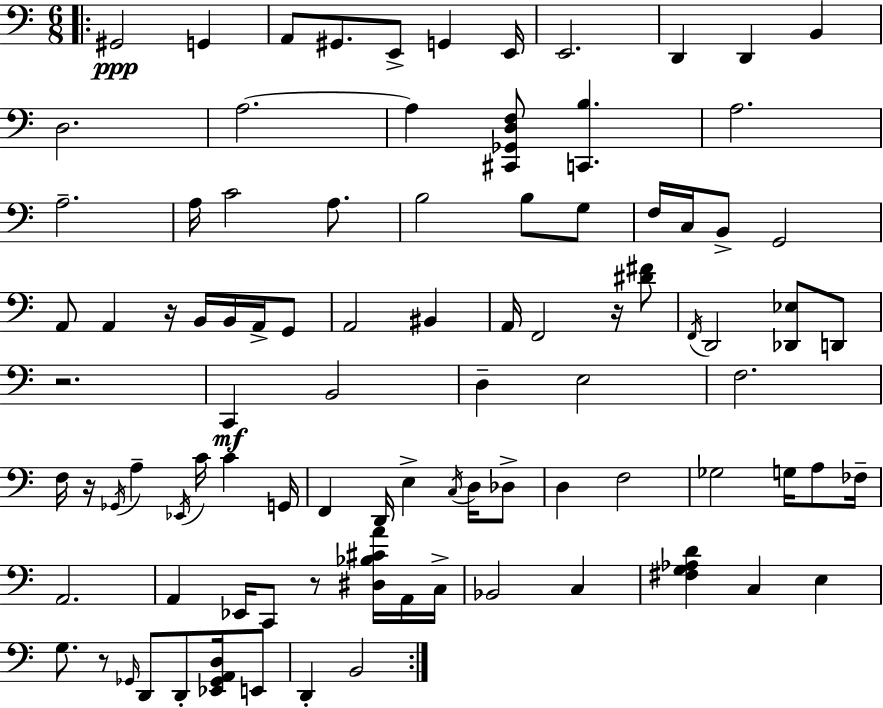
{
  \clef bass
  \numericTimeSignature
  \time 6/8
  \key a \minor
  \repeat volta 2 { \bar ".|:" gis,2\ppp g,4 | a,8 gis,8. e,8-> g,4 e,16 | e,2. | d,4 d,4 b,4 | \break d2. | a2.~ | a4 <cis, ges, d f>8 <c, b>4. | a2. | \break a2.-- | a16 c'2 a8. | b2 b8 g8 | f16 c16 b,8-> g,2 | \break a,8 a,4 r16 b,16 b,16 a,16-> g,8 | a,2 bis,4 | a,16 f,2 r16 <dis' fis'>8 | \acciaccatura { f,16 } d,2 <des, ees>8 d,8 | \break r2. | c,4\mf b,2 | d4-- e2 | f2. | \break f16 r16 \acciaccatura { ges,16 } a4-- \acciaccatura { ees,16 } c'16 c'4 g,16 | f,4 d,16 e4-> \acciaccatura { c16 } d16 des8-> | d4 f2 | ges2 g16 a8 fes16-- | \break a,2. | a,4 ees,16 c,8 r8 <dis bes cis' a'>16 a,16 c16-> | bes,2 c4 | <fis g aes d'>4 c4 e4 | \break g8. r8 \grace { ges,16 } d,8 d,8-. <ees, ges, a, d>16 e,8 | d,4-. b,2 | }
}